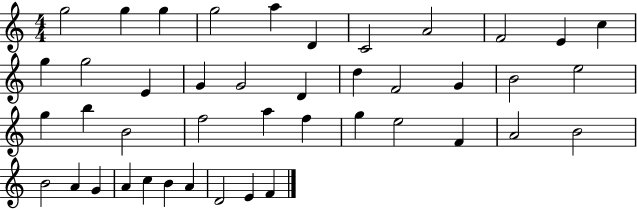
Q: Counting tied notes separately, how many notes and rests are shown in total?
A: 43